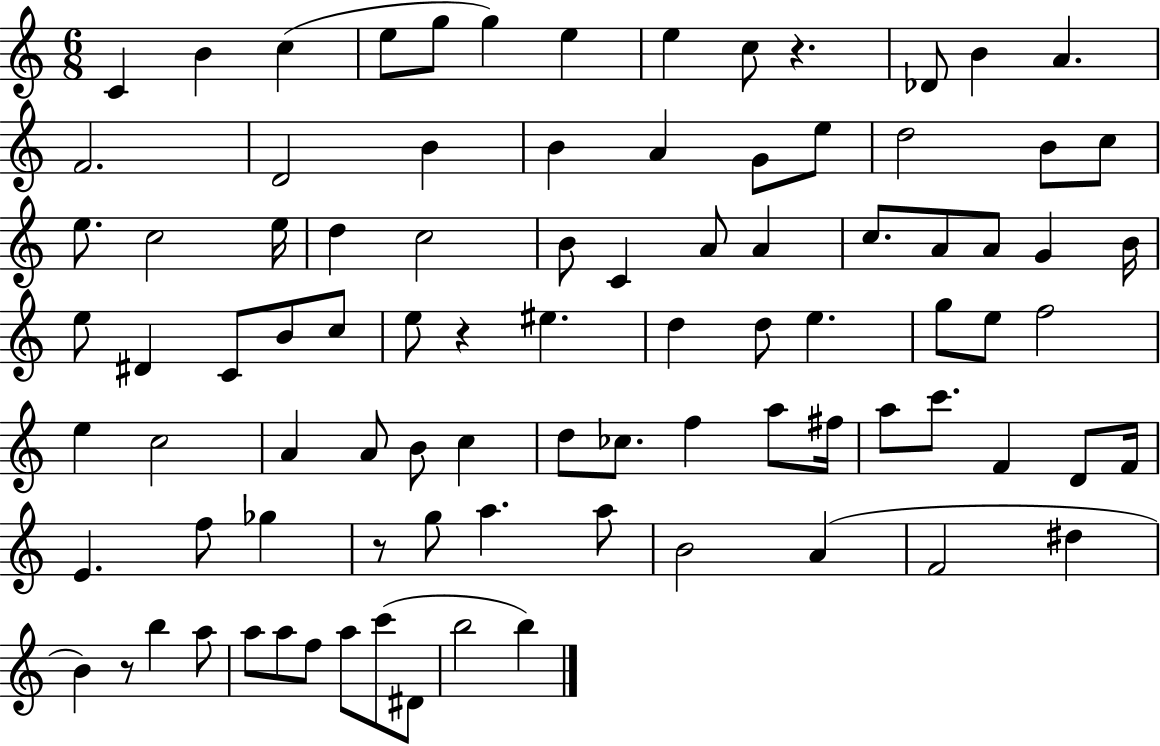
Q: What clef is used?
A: treble